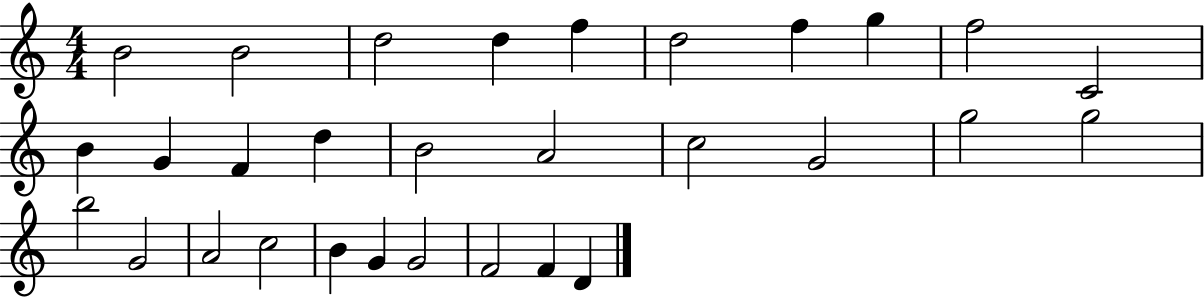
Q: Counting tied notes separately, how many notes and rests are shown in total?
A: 30